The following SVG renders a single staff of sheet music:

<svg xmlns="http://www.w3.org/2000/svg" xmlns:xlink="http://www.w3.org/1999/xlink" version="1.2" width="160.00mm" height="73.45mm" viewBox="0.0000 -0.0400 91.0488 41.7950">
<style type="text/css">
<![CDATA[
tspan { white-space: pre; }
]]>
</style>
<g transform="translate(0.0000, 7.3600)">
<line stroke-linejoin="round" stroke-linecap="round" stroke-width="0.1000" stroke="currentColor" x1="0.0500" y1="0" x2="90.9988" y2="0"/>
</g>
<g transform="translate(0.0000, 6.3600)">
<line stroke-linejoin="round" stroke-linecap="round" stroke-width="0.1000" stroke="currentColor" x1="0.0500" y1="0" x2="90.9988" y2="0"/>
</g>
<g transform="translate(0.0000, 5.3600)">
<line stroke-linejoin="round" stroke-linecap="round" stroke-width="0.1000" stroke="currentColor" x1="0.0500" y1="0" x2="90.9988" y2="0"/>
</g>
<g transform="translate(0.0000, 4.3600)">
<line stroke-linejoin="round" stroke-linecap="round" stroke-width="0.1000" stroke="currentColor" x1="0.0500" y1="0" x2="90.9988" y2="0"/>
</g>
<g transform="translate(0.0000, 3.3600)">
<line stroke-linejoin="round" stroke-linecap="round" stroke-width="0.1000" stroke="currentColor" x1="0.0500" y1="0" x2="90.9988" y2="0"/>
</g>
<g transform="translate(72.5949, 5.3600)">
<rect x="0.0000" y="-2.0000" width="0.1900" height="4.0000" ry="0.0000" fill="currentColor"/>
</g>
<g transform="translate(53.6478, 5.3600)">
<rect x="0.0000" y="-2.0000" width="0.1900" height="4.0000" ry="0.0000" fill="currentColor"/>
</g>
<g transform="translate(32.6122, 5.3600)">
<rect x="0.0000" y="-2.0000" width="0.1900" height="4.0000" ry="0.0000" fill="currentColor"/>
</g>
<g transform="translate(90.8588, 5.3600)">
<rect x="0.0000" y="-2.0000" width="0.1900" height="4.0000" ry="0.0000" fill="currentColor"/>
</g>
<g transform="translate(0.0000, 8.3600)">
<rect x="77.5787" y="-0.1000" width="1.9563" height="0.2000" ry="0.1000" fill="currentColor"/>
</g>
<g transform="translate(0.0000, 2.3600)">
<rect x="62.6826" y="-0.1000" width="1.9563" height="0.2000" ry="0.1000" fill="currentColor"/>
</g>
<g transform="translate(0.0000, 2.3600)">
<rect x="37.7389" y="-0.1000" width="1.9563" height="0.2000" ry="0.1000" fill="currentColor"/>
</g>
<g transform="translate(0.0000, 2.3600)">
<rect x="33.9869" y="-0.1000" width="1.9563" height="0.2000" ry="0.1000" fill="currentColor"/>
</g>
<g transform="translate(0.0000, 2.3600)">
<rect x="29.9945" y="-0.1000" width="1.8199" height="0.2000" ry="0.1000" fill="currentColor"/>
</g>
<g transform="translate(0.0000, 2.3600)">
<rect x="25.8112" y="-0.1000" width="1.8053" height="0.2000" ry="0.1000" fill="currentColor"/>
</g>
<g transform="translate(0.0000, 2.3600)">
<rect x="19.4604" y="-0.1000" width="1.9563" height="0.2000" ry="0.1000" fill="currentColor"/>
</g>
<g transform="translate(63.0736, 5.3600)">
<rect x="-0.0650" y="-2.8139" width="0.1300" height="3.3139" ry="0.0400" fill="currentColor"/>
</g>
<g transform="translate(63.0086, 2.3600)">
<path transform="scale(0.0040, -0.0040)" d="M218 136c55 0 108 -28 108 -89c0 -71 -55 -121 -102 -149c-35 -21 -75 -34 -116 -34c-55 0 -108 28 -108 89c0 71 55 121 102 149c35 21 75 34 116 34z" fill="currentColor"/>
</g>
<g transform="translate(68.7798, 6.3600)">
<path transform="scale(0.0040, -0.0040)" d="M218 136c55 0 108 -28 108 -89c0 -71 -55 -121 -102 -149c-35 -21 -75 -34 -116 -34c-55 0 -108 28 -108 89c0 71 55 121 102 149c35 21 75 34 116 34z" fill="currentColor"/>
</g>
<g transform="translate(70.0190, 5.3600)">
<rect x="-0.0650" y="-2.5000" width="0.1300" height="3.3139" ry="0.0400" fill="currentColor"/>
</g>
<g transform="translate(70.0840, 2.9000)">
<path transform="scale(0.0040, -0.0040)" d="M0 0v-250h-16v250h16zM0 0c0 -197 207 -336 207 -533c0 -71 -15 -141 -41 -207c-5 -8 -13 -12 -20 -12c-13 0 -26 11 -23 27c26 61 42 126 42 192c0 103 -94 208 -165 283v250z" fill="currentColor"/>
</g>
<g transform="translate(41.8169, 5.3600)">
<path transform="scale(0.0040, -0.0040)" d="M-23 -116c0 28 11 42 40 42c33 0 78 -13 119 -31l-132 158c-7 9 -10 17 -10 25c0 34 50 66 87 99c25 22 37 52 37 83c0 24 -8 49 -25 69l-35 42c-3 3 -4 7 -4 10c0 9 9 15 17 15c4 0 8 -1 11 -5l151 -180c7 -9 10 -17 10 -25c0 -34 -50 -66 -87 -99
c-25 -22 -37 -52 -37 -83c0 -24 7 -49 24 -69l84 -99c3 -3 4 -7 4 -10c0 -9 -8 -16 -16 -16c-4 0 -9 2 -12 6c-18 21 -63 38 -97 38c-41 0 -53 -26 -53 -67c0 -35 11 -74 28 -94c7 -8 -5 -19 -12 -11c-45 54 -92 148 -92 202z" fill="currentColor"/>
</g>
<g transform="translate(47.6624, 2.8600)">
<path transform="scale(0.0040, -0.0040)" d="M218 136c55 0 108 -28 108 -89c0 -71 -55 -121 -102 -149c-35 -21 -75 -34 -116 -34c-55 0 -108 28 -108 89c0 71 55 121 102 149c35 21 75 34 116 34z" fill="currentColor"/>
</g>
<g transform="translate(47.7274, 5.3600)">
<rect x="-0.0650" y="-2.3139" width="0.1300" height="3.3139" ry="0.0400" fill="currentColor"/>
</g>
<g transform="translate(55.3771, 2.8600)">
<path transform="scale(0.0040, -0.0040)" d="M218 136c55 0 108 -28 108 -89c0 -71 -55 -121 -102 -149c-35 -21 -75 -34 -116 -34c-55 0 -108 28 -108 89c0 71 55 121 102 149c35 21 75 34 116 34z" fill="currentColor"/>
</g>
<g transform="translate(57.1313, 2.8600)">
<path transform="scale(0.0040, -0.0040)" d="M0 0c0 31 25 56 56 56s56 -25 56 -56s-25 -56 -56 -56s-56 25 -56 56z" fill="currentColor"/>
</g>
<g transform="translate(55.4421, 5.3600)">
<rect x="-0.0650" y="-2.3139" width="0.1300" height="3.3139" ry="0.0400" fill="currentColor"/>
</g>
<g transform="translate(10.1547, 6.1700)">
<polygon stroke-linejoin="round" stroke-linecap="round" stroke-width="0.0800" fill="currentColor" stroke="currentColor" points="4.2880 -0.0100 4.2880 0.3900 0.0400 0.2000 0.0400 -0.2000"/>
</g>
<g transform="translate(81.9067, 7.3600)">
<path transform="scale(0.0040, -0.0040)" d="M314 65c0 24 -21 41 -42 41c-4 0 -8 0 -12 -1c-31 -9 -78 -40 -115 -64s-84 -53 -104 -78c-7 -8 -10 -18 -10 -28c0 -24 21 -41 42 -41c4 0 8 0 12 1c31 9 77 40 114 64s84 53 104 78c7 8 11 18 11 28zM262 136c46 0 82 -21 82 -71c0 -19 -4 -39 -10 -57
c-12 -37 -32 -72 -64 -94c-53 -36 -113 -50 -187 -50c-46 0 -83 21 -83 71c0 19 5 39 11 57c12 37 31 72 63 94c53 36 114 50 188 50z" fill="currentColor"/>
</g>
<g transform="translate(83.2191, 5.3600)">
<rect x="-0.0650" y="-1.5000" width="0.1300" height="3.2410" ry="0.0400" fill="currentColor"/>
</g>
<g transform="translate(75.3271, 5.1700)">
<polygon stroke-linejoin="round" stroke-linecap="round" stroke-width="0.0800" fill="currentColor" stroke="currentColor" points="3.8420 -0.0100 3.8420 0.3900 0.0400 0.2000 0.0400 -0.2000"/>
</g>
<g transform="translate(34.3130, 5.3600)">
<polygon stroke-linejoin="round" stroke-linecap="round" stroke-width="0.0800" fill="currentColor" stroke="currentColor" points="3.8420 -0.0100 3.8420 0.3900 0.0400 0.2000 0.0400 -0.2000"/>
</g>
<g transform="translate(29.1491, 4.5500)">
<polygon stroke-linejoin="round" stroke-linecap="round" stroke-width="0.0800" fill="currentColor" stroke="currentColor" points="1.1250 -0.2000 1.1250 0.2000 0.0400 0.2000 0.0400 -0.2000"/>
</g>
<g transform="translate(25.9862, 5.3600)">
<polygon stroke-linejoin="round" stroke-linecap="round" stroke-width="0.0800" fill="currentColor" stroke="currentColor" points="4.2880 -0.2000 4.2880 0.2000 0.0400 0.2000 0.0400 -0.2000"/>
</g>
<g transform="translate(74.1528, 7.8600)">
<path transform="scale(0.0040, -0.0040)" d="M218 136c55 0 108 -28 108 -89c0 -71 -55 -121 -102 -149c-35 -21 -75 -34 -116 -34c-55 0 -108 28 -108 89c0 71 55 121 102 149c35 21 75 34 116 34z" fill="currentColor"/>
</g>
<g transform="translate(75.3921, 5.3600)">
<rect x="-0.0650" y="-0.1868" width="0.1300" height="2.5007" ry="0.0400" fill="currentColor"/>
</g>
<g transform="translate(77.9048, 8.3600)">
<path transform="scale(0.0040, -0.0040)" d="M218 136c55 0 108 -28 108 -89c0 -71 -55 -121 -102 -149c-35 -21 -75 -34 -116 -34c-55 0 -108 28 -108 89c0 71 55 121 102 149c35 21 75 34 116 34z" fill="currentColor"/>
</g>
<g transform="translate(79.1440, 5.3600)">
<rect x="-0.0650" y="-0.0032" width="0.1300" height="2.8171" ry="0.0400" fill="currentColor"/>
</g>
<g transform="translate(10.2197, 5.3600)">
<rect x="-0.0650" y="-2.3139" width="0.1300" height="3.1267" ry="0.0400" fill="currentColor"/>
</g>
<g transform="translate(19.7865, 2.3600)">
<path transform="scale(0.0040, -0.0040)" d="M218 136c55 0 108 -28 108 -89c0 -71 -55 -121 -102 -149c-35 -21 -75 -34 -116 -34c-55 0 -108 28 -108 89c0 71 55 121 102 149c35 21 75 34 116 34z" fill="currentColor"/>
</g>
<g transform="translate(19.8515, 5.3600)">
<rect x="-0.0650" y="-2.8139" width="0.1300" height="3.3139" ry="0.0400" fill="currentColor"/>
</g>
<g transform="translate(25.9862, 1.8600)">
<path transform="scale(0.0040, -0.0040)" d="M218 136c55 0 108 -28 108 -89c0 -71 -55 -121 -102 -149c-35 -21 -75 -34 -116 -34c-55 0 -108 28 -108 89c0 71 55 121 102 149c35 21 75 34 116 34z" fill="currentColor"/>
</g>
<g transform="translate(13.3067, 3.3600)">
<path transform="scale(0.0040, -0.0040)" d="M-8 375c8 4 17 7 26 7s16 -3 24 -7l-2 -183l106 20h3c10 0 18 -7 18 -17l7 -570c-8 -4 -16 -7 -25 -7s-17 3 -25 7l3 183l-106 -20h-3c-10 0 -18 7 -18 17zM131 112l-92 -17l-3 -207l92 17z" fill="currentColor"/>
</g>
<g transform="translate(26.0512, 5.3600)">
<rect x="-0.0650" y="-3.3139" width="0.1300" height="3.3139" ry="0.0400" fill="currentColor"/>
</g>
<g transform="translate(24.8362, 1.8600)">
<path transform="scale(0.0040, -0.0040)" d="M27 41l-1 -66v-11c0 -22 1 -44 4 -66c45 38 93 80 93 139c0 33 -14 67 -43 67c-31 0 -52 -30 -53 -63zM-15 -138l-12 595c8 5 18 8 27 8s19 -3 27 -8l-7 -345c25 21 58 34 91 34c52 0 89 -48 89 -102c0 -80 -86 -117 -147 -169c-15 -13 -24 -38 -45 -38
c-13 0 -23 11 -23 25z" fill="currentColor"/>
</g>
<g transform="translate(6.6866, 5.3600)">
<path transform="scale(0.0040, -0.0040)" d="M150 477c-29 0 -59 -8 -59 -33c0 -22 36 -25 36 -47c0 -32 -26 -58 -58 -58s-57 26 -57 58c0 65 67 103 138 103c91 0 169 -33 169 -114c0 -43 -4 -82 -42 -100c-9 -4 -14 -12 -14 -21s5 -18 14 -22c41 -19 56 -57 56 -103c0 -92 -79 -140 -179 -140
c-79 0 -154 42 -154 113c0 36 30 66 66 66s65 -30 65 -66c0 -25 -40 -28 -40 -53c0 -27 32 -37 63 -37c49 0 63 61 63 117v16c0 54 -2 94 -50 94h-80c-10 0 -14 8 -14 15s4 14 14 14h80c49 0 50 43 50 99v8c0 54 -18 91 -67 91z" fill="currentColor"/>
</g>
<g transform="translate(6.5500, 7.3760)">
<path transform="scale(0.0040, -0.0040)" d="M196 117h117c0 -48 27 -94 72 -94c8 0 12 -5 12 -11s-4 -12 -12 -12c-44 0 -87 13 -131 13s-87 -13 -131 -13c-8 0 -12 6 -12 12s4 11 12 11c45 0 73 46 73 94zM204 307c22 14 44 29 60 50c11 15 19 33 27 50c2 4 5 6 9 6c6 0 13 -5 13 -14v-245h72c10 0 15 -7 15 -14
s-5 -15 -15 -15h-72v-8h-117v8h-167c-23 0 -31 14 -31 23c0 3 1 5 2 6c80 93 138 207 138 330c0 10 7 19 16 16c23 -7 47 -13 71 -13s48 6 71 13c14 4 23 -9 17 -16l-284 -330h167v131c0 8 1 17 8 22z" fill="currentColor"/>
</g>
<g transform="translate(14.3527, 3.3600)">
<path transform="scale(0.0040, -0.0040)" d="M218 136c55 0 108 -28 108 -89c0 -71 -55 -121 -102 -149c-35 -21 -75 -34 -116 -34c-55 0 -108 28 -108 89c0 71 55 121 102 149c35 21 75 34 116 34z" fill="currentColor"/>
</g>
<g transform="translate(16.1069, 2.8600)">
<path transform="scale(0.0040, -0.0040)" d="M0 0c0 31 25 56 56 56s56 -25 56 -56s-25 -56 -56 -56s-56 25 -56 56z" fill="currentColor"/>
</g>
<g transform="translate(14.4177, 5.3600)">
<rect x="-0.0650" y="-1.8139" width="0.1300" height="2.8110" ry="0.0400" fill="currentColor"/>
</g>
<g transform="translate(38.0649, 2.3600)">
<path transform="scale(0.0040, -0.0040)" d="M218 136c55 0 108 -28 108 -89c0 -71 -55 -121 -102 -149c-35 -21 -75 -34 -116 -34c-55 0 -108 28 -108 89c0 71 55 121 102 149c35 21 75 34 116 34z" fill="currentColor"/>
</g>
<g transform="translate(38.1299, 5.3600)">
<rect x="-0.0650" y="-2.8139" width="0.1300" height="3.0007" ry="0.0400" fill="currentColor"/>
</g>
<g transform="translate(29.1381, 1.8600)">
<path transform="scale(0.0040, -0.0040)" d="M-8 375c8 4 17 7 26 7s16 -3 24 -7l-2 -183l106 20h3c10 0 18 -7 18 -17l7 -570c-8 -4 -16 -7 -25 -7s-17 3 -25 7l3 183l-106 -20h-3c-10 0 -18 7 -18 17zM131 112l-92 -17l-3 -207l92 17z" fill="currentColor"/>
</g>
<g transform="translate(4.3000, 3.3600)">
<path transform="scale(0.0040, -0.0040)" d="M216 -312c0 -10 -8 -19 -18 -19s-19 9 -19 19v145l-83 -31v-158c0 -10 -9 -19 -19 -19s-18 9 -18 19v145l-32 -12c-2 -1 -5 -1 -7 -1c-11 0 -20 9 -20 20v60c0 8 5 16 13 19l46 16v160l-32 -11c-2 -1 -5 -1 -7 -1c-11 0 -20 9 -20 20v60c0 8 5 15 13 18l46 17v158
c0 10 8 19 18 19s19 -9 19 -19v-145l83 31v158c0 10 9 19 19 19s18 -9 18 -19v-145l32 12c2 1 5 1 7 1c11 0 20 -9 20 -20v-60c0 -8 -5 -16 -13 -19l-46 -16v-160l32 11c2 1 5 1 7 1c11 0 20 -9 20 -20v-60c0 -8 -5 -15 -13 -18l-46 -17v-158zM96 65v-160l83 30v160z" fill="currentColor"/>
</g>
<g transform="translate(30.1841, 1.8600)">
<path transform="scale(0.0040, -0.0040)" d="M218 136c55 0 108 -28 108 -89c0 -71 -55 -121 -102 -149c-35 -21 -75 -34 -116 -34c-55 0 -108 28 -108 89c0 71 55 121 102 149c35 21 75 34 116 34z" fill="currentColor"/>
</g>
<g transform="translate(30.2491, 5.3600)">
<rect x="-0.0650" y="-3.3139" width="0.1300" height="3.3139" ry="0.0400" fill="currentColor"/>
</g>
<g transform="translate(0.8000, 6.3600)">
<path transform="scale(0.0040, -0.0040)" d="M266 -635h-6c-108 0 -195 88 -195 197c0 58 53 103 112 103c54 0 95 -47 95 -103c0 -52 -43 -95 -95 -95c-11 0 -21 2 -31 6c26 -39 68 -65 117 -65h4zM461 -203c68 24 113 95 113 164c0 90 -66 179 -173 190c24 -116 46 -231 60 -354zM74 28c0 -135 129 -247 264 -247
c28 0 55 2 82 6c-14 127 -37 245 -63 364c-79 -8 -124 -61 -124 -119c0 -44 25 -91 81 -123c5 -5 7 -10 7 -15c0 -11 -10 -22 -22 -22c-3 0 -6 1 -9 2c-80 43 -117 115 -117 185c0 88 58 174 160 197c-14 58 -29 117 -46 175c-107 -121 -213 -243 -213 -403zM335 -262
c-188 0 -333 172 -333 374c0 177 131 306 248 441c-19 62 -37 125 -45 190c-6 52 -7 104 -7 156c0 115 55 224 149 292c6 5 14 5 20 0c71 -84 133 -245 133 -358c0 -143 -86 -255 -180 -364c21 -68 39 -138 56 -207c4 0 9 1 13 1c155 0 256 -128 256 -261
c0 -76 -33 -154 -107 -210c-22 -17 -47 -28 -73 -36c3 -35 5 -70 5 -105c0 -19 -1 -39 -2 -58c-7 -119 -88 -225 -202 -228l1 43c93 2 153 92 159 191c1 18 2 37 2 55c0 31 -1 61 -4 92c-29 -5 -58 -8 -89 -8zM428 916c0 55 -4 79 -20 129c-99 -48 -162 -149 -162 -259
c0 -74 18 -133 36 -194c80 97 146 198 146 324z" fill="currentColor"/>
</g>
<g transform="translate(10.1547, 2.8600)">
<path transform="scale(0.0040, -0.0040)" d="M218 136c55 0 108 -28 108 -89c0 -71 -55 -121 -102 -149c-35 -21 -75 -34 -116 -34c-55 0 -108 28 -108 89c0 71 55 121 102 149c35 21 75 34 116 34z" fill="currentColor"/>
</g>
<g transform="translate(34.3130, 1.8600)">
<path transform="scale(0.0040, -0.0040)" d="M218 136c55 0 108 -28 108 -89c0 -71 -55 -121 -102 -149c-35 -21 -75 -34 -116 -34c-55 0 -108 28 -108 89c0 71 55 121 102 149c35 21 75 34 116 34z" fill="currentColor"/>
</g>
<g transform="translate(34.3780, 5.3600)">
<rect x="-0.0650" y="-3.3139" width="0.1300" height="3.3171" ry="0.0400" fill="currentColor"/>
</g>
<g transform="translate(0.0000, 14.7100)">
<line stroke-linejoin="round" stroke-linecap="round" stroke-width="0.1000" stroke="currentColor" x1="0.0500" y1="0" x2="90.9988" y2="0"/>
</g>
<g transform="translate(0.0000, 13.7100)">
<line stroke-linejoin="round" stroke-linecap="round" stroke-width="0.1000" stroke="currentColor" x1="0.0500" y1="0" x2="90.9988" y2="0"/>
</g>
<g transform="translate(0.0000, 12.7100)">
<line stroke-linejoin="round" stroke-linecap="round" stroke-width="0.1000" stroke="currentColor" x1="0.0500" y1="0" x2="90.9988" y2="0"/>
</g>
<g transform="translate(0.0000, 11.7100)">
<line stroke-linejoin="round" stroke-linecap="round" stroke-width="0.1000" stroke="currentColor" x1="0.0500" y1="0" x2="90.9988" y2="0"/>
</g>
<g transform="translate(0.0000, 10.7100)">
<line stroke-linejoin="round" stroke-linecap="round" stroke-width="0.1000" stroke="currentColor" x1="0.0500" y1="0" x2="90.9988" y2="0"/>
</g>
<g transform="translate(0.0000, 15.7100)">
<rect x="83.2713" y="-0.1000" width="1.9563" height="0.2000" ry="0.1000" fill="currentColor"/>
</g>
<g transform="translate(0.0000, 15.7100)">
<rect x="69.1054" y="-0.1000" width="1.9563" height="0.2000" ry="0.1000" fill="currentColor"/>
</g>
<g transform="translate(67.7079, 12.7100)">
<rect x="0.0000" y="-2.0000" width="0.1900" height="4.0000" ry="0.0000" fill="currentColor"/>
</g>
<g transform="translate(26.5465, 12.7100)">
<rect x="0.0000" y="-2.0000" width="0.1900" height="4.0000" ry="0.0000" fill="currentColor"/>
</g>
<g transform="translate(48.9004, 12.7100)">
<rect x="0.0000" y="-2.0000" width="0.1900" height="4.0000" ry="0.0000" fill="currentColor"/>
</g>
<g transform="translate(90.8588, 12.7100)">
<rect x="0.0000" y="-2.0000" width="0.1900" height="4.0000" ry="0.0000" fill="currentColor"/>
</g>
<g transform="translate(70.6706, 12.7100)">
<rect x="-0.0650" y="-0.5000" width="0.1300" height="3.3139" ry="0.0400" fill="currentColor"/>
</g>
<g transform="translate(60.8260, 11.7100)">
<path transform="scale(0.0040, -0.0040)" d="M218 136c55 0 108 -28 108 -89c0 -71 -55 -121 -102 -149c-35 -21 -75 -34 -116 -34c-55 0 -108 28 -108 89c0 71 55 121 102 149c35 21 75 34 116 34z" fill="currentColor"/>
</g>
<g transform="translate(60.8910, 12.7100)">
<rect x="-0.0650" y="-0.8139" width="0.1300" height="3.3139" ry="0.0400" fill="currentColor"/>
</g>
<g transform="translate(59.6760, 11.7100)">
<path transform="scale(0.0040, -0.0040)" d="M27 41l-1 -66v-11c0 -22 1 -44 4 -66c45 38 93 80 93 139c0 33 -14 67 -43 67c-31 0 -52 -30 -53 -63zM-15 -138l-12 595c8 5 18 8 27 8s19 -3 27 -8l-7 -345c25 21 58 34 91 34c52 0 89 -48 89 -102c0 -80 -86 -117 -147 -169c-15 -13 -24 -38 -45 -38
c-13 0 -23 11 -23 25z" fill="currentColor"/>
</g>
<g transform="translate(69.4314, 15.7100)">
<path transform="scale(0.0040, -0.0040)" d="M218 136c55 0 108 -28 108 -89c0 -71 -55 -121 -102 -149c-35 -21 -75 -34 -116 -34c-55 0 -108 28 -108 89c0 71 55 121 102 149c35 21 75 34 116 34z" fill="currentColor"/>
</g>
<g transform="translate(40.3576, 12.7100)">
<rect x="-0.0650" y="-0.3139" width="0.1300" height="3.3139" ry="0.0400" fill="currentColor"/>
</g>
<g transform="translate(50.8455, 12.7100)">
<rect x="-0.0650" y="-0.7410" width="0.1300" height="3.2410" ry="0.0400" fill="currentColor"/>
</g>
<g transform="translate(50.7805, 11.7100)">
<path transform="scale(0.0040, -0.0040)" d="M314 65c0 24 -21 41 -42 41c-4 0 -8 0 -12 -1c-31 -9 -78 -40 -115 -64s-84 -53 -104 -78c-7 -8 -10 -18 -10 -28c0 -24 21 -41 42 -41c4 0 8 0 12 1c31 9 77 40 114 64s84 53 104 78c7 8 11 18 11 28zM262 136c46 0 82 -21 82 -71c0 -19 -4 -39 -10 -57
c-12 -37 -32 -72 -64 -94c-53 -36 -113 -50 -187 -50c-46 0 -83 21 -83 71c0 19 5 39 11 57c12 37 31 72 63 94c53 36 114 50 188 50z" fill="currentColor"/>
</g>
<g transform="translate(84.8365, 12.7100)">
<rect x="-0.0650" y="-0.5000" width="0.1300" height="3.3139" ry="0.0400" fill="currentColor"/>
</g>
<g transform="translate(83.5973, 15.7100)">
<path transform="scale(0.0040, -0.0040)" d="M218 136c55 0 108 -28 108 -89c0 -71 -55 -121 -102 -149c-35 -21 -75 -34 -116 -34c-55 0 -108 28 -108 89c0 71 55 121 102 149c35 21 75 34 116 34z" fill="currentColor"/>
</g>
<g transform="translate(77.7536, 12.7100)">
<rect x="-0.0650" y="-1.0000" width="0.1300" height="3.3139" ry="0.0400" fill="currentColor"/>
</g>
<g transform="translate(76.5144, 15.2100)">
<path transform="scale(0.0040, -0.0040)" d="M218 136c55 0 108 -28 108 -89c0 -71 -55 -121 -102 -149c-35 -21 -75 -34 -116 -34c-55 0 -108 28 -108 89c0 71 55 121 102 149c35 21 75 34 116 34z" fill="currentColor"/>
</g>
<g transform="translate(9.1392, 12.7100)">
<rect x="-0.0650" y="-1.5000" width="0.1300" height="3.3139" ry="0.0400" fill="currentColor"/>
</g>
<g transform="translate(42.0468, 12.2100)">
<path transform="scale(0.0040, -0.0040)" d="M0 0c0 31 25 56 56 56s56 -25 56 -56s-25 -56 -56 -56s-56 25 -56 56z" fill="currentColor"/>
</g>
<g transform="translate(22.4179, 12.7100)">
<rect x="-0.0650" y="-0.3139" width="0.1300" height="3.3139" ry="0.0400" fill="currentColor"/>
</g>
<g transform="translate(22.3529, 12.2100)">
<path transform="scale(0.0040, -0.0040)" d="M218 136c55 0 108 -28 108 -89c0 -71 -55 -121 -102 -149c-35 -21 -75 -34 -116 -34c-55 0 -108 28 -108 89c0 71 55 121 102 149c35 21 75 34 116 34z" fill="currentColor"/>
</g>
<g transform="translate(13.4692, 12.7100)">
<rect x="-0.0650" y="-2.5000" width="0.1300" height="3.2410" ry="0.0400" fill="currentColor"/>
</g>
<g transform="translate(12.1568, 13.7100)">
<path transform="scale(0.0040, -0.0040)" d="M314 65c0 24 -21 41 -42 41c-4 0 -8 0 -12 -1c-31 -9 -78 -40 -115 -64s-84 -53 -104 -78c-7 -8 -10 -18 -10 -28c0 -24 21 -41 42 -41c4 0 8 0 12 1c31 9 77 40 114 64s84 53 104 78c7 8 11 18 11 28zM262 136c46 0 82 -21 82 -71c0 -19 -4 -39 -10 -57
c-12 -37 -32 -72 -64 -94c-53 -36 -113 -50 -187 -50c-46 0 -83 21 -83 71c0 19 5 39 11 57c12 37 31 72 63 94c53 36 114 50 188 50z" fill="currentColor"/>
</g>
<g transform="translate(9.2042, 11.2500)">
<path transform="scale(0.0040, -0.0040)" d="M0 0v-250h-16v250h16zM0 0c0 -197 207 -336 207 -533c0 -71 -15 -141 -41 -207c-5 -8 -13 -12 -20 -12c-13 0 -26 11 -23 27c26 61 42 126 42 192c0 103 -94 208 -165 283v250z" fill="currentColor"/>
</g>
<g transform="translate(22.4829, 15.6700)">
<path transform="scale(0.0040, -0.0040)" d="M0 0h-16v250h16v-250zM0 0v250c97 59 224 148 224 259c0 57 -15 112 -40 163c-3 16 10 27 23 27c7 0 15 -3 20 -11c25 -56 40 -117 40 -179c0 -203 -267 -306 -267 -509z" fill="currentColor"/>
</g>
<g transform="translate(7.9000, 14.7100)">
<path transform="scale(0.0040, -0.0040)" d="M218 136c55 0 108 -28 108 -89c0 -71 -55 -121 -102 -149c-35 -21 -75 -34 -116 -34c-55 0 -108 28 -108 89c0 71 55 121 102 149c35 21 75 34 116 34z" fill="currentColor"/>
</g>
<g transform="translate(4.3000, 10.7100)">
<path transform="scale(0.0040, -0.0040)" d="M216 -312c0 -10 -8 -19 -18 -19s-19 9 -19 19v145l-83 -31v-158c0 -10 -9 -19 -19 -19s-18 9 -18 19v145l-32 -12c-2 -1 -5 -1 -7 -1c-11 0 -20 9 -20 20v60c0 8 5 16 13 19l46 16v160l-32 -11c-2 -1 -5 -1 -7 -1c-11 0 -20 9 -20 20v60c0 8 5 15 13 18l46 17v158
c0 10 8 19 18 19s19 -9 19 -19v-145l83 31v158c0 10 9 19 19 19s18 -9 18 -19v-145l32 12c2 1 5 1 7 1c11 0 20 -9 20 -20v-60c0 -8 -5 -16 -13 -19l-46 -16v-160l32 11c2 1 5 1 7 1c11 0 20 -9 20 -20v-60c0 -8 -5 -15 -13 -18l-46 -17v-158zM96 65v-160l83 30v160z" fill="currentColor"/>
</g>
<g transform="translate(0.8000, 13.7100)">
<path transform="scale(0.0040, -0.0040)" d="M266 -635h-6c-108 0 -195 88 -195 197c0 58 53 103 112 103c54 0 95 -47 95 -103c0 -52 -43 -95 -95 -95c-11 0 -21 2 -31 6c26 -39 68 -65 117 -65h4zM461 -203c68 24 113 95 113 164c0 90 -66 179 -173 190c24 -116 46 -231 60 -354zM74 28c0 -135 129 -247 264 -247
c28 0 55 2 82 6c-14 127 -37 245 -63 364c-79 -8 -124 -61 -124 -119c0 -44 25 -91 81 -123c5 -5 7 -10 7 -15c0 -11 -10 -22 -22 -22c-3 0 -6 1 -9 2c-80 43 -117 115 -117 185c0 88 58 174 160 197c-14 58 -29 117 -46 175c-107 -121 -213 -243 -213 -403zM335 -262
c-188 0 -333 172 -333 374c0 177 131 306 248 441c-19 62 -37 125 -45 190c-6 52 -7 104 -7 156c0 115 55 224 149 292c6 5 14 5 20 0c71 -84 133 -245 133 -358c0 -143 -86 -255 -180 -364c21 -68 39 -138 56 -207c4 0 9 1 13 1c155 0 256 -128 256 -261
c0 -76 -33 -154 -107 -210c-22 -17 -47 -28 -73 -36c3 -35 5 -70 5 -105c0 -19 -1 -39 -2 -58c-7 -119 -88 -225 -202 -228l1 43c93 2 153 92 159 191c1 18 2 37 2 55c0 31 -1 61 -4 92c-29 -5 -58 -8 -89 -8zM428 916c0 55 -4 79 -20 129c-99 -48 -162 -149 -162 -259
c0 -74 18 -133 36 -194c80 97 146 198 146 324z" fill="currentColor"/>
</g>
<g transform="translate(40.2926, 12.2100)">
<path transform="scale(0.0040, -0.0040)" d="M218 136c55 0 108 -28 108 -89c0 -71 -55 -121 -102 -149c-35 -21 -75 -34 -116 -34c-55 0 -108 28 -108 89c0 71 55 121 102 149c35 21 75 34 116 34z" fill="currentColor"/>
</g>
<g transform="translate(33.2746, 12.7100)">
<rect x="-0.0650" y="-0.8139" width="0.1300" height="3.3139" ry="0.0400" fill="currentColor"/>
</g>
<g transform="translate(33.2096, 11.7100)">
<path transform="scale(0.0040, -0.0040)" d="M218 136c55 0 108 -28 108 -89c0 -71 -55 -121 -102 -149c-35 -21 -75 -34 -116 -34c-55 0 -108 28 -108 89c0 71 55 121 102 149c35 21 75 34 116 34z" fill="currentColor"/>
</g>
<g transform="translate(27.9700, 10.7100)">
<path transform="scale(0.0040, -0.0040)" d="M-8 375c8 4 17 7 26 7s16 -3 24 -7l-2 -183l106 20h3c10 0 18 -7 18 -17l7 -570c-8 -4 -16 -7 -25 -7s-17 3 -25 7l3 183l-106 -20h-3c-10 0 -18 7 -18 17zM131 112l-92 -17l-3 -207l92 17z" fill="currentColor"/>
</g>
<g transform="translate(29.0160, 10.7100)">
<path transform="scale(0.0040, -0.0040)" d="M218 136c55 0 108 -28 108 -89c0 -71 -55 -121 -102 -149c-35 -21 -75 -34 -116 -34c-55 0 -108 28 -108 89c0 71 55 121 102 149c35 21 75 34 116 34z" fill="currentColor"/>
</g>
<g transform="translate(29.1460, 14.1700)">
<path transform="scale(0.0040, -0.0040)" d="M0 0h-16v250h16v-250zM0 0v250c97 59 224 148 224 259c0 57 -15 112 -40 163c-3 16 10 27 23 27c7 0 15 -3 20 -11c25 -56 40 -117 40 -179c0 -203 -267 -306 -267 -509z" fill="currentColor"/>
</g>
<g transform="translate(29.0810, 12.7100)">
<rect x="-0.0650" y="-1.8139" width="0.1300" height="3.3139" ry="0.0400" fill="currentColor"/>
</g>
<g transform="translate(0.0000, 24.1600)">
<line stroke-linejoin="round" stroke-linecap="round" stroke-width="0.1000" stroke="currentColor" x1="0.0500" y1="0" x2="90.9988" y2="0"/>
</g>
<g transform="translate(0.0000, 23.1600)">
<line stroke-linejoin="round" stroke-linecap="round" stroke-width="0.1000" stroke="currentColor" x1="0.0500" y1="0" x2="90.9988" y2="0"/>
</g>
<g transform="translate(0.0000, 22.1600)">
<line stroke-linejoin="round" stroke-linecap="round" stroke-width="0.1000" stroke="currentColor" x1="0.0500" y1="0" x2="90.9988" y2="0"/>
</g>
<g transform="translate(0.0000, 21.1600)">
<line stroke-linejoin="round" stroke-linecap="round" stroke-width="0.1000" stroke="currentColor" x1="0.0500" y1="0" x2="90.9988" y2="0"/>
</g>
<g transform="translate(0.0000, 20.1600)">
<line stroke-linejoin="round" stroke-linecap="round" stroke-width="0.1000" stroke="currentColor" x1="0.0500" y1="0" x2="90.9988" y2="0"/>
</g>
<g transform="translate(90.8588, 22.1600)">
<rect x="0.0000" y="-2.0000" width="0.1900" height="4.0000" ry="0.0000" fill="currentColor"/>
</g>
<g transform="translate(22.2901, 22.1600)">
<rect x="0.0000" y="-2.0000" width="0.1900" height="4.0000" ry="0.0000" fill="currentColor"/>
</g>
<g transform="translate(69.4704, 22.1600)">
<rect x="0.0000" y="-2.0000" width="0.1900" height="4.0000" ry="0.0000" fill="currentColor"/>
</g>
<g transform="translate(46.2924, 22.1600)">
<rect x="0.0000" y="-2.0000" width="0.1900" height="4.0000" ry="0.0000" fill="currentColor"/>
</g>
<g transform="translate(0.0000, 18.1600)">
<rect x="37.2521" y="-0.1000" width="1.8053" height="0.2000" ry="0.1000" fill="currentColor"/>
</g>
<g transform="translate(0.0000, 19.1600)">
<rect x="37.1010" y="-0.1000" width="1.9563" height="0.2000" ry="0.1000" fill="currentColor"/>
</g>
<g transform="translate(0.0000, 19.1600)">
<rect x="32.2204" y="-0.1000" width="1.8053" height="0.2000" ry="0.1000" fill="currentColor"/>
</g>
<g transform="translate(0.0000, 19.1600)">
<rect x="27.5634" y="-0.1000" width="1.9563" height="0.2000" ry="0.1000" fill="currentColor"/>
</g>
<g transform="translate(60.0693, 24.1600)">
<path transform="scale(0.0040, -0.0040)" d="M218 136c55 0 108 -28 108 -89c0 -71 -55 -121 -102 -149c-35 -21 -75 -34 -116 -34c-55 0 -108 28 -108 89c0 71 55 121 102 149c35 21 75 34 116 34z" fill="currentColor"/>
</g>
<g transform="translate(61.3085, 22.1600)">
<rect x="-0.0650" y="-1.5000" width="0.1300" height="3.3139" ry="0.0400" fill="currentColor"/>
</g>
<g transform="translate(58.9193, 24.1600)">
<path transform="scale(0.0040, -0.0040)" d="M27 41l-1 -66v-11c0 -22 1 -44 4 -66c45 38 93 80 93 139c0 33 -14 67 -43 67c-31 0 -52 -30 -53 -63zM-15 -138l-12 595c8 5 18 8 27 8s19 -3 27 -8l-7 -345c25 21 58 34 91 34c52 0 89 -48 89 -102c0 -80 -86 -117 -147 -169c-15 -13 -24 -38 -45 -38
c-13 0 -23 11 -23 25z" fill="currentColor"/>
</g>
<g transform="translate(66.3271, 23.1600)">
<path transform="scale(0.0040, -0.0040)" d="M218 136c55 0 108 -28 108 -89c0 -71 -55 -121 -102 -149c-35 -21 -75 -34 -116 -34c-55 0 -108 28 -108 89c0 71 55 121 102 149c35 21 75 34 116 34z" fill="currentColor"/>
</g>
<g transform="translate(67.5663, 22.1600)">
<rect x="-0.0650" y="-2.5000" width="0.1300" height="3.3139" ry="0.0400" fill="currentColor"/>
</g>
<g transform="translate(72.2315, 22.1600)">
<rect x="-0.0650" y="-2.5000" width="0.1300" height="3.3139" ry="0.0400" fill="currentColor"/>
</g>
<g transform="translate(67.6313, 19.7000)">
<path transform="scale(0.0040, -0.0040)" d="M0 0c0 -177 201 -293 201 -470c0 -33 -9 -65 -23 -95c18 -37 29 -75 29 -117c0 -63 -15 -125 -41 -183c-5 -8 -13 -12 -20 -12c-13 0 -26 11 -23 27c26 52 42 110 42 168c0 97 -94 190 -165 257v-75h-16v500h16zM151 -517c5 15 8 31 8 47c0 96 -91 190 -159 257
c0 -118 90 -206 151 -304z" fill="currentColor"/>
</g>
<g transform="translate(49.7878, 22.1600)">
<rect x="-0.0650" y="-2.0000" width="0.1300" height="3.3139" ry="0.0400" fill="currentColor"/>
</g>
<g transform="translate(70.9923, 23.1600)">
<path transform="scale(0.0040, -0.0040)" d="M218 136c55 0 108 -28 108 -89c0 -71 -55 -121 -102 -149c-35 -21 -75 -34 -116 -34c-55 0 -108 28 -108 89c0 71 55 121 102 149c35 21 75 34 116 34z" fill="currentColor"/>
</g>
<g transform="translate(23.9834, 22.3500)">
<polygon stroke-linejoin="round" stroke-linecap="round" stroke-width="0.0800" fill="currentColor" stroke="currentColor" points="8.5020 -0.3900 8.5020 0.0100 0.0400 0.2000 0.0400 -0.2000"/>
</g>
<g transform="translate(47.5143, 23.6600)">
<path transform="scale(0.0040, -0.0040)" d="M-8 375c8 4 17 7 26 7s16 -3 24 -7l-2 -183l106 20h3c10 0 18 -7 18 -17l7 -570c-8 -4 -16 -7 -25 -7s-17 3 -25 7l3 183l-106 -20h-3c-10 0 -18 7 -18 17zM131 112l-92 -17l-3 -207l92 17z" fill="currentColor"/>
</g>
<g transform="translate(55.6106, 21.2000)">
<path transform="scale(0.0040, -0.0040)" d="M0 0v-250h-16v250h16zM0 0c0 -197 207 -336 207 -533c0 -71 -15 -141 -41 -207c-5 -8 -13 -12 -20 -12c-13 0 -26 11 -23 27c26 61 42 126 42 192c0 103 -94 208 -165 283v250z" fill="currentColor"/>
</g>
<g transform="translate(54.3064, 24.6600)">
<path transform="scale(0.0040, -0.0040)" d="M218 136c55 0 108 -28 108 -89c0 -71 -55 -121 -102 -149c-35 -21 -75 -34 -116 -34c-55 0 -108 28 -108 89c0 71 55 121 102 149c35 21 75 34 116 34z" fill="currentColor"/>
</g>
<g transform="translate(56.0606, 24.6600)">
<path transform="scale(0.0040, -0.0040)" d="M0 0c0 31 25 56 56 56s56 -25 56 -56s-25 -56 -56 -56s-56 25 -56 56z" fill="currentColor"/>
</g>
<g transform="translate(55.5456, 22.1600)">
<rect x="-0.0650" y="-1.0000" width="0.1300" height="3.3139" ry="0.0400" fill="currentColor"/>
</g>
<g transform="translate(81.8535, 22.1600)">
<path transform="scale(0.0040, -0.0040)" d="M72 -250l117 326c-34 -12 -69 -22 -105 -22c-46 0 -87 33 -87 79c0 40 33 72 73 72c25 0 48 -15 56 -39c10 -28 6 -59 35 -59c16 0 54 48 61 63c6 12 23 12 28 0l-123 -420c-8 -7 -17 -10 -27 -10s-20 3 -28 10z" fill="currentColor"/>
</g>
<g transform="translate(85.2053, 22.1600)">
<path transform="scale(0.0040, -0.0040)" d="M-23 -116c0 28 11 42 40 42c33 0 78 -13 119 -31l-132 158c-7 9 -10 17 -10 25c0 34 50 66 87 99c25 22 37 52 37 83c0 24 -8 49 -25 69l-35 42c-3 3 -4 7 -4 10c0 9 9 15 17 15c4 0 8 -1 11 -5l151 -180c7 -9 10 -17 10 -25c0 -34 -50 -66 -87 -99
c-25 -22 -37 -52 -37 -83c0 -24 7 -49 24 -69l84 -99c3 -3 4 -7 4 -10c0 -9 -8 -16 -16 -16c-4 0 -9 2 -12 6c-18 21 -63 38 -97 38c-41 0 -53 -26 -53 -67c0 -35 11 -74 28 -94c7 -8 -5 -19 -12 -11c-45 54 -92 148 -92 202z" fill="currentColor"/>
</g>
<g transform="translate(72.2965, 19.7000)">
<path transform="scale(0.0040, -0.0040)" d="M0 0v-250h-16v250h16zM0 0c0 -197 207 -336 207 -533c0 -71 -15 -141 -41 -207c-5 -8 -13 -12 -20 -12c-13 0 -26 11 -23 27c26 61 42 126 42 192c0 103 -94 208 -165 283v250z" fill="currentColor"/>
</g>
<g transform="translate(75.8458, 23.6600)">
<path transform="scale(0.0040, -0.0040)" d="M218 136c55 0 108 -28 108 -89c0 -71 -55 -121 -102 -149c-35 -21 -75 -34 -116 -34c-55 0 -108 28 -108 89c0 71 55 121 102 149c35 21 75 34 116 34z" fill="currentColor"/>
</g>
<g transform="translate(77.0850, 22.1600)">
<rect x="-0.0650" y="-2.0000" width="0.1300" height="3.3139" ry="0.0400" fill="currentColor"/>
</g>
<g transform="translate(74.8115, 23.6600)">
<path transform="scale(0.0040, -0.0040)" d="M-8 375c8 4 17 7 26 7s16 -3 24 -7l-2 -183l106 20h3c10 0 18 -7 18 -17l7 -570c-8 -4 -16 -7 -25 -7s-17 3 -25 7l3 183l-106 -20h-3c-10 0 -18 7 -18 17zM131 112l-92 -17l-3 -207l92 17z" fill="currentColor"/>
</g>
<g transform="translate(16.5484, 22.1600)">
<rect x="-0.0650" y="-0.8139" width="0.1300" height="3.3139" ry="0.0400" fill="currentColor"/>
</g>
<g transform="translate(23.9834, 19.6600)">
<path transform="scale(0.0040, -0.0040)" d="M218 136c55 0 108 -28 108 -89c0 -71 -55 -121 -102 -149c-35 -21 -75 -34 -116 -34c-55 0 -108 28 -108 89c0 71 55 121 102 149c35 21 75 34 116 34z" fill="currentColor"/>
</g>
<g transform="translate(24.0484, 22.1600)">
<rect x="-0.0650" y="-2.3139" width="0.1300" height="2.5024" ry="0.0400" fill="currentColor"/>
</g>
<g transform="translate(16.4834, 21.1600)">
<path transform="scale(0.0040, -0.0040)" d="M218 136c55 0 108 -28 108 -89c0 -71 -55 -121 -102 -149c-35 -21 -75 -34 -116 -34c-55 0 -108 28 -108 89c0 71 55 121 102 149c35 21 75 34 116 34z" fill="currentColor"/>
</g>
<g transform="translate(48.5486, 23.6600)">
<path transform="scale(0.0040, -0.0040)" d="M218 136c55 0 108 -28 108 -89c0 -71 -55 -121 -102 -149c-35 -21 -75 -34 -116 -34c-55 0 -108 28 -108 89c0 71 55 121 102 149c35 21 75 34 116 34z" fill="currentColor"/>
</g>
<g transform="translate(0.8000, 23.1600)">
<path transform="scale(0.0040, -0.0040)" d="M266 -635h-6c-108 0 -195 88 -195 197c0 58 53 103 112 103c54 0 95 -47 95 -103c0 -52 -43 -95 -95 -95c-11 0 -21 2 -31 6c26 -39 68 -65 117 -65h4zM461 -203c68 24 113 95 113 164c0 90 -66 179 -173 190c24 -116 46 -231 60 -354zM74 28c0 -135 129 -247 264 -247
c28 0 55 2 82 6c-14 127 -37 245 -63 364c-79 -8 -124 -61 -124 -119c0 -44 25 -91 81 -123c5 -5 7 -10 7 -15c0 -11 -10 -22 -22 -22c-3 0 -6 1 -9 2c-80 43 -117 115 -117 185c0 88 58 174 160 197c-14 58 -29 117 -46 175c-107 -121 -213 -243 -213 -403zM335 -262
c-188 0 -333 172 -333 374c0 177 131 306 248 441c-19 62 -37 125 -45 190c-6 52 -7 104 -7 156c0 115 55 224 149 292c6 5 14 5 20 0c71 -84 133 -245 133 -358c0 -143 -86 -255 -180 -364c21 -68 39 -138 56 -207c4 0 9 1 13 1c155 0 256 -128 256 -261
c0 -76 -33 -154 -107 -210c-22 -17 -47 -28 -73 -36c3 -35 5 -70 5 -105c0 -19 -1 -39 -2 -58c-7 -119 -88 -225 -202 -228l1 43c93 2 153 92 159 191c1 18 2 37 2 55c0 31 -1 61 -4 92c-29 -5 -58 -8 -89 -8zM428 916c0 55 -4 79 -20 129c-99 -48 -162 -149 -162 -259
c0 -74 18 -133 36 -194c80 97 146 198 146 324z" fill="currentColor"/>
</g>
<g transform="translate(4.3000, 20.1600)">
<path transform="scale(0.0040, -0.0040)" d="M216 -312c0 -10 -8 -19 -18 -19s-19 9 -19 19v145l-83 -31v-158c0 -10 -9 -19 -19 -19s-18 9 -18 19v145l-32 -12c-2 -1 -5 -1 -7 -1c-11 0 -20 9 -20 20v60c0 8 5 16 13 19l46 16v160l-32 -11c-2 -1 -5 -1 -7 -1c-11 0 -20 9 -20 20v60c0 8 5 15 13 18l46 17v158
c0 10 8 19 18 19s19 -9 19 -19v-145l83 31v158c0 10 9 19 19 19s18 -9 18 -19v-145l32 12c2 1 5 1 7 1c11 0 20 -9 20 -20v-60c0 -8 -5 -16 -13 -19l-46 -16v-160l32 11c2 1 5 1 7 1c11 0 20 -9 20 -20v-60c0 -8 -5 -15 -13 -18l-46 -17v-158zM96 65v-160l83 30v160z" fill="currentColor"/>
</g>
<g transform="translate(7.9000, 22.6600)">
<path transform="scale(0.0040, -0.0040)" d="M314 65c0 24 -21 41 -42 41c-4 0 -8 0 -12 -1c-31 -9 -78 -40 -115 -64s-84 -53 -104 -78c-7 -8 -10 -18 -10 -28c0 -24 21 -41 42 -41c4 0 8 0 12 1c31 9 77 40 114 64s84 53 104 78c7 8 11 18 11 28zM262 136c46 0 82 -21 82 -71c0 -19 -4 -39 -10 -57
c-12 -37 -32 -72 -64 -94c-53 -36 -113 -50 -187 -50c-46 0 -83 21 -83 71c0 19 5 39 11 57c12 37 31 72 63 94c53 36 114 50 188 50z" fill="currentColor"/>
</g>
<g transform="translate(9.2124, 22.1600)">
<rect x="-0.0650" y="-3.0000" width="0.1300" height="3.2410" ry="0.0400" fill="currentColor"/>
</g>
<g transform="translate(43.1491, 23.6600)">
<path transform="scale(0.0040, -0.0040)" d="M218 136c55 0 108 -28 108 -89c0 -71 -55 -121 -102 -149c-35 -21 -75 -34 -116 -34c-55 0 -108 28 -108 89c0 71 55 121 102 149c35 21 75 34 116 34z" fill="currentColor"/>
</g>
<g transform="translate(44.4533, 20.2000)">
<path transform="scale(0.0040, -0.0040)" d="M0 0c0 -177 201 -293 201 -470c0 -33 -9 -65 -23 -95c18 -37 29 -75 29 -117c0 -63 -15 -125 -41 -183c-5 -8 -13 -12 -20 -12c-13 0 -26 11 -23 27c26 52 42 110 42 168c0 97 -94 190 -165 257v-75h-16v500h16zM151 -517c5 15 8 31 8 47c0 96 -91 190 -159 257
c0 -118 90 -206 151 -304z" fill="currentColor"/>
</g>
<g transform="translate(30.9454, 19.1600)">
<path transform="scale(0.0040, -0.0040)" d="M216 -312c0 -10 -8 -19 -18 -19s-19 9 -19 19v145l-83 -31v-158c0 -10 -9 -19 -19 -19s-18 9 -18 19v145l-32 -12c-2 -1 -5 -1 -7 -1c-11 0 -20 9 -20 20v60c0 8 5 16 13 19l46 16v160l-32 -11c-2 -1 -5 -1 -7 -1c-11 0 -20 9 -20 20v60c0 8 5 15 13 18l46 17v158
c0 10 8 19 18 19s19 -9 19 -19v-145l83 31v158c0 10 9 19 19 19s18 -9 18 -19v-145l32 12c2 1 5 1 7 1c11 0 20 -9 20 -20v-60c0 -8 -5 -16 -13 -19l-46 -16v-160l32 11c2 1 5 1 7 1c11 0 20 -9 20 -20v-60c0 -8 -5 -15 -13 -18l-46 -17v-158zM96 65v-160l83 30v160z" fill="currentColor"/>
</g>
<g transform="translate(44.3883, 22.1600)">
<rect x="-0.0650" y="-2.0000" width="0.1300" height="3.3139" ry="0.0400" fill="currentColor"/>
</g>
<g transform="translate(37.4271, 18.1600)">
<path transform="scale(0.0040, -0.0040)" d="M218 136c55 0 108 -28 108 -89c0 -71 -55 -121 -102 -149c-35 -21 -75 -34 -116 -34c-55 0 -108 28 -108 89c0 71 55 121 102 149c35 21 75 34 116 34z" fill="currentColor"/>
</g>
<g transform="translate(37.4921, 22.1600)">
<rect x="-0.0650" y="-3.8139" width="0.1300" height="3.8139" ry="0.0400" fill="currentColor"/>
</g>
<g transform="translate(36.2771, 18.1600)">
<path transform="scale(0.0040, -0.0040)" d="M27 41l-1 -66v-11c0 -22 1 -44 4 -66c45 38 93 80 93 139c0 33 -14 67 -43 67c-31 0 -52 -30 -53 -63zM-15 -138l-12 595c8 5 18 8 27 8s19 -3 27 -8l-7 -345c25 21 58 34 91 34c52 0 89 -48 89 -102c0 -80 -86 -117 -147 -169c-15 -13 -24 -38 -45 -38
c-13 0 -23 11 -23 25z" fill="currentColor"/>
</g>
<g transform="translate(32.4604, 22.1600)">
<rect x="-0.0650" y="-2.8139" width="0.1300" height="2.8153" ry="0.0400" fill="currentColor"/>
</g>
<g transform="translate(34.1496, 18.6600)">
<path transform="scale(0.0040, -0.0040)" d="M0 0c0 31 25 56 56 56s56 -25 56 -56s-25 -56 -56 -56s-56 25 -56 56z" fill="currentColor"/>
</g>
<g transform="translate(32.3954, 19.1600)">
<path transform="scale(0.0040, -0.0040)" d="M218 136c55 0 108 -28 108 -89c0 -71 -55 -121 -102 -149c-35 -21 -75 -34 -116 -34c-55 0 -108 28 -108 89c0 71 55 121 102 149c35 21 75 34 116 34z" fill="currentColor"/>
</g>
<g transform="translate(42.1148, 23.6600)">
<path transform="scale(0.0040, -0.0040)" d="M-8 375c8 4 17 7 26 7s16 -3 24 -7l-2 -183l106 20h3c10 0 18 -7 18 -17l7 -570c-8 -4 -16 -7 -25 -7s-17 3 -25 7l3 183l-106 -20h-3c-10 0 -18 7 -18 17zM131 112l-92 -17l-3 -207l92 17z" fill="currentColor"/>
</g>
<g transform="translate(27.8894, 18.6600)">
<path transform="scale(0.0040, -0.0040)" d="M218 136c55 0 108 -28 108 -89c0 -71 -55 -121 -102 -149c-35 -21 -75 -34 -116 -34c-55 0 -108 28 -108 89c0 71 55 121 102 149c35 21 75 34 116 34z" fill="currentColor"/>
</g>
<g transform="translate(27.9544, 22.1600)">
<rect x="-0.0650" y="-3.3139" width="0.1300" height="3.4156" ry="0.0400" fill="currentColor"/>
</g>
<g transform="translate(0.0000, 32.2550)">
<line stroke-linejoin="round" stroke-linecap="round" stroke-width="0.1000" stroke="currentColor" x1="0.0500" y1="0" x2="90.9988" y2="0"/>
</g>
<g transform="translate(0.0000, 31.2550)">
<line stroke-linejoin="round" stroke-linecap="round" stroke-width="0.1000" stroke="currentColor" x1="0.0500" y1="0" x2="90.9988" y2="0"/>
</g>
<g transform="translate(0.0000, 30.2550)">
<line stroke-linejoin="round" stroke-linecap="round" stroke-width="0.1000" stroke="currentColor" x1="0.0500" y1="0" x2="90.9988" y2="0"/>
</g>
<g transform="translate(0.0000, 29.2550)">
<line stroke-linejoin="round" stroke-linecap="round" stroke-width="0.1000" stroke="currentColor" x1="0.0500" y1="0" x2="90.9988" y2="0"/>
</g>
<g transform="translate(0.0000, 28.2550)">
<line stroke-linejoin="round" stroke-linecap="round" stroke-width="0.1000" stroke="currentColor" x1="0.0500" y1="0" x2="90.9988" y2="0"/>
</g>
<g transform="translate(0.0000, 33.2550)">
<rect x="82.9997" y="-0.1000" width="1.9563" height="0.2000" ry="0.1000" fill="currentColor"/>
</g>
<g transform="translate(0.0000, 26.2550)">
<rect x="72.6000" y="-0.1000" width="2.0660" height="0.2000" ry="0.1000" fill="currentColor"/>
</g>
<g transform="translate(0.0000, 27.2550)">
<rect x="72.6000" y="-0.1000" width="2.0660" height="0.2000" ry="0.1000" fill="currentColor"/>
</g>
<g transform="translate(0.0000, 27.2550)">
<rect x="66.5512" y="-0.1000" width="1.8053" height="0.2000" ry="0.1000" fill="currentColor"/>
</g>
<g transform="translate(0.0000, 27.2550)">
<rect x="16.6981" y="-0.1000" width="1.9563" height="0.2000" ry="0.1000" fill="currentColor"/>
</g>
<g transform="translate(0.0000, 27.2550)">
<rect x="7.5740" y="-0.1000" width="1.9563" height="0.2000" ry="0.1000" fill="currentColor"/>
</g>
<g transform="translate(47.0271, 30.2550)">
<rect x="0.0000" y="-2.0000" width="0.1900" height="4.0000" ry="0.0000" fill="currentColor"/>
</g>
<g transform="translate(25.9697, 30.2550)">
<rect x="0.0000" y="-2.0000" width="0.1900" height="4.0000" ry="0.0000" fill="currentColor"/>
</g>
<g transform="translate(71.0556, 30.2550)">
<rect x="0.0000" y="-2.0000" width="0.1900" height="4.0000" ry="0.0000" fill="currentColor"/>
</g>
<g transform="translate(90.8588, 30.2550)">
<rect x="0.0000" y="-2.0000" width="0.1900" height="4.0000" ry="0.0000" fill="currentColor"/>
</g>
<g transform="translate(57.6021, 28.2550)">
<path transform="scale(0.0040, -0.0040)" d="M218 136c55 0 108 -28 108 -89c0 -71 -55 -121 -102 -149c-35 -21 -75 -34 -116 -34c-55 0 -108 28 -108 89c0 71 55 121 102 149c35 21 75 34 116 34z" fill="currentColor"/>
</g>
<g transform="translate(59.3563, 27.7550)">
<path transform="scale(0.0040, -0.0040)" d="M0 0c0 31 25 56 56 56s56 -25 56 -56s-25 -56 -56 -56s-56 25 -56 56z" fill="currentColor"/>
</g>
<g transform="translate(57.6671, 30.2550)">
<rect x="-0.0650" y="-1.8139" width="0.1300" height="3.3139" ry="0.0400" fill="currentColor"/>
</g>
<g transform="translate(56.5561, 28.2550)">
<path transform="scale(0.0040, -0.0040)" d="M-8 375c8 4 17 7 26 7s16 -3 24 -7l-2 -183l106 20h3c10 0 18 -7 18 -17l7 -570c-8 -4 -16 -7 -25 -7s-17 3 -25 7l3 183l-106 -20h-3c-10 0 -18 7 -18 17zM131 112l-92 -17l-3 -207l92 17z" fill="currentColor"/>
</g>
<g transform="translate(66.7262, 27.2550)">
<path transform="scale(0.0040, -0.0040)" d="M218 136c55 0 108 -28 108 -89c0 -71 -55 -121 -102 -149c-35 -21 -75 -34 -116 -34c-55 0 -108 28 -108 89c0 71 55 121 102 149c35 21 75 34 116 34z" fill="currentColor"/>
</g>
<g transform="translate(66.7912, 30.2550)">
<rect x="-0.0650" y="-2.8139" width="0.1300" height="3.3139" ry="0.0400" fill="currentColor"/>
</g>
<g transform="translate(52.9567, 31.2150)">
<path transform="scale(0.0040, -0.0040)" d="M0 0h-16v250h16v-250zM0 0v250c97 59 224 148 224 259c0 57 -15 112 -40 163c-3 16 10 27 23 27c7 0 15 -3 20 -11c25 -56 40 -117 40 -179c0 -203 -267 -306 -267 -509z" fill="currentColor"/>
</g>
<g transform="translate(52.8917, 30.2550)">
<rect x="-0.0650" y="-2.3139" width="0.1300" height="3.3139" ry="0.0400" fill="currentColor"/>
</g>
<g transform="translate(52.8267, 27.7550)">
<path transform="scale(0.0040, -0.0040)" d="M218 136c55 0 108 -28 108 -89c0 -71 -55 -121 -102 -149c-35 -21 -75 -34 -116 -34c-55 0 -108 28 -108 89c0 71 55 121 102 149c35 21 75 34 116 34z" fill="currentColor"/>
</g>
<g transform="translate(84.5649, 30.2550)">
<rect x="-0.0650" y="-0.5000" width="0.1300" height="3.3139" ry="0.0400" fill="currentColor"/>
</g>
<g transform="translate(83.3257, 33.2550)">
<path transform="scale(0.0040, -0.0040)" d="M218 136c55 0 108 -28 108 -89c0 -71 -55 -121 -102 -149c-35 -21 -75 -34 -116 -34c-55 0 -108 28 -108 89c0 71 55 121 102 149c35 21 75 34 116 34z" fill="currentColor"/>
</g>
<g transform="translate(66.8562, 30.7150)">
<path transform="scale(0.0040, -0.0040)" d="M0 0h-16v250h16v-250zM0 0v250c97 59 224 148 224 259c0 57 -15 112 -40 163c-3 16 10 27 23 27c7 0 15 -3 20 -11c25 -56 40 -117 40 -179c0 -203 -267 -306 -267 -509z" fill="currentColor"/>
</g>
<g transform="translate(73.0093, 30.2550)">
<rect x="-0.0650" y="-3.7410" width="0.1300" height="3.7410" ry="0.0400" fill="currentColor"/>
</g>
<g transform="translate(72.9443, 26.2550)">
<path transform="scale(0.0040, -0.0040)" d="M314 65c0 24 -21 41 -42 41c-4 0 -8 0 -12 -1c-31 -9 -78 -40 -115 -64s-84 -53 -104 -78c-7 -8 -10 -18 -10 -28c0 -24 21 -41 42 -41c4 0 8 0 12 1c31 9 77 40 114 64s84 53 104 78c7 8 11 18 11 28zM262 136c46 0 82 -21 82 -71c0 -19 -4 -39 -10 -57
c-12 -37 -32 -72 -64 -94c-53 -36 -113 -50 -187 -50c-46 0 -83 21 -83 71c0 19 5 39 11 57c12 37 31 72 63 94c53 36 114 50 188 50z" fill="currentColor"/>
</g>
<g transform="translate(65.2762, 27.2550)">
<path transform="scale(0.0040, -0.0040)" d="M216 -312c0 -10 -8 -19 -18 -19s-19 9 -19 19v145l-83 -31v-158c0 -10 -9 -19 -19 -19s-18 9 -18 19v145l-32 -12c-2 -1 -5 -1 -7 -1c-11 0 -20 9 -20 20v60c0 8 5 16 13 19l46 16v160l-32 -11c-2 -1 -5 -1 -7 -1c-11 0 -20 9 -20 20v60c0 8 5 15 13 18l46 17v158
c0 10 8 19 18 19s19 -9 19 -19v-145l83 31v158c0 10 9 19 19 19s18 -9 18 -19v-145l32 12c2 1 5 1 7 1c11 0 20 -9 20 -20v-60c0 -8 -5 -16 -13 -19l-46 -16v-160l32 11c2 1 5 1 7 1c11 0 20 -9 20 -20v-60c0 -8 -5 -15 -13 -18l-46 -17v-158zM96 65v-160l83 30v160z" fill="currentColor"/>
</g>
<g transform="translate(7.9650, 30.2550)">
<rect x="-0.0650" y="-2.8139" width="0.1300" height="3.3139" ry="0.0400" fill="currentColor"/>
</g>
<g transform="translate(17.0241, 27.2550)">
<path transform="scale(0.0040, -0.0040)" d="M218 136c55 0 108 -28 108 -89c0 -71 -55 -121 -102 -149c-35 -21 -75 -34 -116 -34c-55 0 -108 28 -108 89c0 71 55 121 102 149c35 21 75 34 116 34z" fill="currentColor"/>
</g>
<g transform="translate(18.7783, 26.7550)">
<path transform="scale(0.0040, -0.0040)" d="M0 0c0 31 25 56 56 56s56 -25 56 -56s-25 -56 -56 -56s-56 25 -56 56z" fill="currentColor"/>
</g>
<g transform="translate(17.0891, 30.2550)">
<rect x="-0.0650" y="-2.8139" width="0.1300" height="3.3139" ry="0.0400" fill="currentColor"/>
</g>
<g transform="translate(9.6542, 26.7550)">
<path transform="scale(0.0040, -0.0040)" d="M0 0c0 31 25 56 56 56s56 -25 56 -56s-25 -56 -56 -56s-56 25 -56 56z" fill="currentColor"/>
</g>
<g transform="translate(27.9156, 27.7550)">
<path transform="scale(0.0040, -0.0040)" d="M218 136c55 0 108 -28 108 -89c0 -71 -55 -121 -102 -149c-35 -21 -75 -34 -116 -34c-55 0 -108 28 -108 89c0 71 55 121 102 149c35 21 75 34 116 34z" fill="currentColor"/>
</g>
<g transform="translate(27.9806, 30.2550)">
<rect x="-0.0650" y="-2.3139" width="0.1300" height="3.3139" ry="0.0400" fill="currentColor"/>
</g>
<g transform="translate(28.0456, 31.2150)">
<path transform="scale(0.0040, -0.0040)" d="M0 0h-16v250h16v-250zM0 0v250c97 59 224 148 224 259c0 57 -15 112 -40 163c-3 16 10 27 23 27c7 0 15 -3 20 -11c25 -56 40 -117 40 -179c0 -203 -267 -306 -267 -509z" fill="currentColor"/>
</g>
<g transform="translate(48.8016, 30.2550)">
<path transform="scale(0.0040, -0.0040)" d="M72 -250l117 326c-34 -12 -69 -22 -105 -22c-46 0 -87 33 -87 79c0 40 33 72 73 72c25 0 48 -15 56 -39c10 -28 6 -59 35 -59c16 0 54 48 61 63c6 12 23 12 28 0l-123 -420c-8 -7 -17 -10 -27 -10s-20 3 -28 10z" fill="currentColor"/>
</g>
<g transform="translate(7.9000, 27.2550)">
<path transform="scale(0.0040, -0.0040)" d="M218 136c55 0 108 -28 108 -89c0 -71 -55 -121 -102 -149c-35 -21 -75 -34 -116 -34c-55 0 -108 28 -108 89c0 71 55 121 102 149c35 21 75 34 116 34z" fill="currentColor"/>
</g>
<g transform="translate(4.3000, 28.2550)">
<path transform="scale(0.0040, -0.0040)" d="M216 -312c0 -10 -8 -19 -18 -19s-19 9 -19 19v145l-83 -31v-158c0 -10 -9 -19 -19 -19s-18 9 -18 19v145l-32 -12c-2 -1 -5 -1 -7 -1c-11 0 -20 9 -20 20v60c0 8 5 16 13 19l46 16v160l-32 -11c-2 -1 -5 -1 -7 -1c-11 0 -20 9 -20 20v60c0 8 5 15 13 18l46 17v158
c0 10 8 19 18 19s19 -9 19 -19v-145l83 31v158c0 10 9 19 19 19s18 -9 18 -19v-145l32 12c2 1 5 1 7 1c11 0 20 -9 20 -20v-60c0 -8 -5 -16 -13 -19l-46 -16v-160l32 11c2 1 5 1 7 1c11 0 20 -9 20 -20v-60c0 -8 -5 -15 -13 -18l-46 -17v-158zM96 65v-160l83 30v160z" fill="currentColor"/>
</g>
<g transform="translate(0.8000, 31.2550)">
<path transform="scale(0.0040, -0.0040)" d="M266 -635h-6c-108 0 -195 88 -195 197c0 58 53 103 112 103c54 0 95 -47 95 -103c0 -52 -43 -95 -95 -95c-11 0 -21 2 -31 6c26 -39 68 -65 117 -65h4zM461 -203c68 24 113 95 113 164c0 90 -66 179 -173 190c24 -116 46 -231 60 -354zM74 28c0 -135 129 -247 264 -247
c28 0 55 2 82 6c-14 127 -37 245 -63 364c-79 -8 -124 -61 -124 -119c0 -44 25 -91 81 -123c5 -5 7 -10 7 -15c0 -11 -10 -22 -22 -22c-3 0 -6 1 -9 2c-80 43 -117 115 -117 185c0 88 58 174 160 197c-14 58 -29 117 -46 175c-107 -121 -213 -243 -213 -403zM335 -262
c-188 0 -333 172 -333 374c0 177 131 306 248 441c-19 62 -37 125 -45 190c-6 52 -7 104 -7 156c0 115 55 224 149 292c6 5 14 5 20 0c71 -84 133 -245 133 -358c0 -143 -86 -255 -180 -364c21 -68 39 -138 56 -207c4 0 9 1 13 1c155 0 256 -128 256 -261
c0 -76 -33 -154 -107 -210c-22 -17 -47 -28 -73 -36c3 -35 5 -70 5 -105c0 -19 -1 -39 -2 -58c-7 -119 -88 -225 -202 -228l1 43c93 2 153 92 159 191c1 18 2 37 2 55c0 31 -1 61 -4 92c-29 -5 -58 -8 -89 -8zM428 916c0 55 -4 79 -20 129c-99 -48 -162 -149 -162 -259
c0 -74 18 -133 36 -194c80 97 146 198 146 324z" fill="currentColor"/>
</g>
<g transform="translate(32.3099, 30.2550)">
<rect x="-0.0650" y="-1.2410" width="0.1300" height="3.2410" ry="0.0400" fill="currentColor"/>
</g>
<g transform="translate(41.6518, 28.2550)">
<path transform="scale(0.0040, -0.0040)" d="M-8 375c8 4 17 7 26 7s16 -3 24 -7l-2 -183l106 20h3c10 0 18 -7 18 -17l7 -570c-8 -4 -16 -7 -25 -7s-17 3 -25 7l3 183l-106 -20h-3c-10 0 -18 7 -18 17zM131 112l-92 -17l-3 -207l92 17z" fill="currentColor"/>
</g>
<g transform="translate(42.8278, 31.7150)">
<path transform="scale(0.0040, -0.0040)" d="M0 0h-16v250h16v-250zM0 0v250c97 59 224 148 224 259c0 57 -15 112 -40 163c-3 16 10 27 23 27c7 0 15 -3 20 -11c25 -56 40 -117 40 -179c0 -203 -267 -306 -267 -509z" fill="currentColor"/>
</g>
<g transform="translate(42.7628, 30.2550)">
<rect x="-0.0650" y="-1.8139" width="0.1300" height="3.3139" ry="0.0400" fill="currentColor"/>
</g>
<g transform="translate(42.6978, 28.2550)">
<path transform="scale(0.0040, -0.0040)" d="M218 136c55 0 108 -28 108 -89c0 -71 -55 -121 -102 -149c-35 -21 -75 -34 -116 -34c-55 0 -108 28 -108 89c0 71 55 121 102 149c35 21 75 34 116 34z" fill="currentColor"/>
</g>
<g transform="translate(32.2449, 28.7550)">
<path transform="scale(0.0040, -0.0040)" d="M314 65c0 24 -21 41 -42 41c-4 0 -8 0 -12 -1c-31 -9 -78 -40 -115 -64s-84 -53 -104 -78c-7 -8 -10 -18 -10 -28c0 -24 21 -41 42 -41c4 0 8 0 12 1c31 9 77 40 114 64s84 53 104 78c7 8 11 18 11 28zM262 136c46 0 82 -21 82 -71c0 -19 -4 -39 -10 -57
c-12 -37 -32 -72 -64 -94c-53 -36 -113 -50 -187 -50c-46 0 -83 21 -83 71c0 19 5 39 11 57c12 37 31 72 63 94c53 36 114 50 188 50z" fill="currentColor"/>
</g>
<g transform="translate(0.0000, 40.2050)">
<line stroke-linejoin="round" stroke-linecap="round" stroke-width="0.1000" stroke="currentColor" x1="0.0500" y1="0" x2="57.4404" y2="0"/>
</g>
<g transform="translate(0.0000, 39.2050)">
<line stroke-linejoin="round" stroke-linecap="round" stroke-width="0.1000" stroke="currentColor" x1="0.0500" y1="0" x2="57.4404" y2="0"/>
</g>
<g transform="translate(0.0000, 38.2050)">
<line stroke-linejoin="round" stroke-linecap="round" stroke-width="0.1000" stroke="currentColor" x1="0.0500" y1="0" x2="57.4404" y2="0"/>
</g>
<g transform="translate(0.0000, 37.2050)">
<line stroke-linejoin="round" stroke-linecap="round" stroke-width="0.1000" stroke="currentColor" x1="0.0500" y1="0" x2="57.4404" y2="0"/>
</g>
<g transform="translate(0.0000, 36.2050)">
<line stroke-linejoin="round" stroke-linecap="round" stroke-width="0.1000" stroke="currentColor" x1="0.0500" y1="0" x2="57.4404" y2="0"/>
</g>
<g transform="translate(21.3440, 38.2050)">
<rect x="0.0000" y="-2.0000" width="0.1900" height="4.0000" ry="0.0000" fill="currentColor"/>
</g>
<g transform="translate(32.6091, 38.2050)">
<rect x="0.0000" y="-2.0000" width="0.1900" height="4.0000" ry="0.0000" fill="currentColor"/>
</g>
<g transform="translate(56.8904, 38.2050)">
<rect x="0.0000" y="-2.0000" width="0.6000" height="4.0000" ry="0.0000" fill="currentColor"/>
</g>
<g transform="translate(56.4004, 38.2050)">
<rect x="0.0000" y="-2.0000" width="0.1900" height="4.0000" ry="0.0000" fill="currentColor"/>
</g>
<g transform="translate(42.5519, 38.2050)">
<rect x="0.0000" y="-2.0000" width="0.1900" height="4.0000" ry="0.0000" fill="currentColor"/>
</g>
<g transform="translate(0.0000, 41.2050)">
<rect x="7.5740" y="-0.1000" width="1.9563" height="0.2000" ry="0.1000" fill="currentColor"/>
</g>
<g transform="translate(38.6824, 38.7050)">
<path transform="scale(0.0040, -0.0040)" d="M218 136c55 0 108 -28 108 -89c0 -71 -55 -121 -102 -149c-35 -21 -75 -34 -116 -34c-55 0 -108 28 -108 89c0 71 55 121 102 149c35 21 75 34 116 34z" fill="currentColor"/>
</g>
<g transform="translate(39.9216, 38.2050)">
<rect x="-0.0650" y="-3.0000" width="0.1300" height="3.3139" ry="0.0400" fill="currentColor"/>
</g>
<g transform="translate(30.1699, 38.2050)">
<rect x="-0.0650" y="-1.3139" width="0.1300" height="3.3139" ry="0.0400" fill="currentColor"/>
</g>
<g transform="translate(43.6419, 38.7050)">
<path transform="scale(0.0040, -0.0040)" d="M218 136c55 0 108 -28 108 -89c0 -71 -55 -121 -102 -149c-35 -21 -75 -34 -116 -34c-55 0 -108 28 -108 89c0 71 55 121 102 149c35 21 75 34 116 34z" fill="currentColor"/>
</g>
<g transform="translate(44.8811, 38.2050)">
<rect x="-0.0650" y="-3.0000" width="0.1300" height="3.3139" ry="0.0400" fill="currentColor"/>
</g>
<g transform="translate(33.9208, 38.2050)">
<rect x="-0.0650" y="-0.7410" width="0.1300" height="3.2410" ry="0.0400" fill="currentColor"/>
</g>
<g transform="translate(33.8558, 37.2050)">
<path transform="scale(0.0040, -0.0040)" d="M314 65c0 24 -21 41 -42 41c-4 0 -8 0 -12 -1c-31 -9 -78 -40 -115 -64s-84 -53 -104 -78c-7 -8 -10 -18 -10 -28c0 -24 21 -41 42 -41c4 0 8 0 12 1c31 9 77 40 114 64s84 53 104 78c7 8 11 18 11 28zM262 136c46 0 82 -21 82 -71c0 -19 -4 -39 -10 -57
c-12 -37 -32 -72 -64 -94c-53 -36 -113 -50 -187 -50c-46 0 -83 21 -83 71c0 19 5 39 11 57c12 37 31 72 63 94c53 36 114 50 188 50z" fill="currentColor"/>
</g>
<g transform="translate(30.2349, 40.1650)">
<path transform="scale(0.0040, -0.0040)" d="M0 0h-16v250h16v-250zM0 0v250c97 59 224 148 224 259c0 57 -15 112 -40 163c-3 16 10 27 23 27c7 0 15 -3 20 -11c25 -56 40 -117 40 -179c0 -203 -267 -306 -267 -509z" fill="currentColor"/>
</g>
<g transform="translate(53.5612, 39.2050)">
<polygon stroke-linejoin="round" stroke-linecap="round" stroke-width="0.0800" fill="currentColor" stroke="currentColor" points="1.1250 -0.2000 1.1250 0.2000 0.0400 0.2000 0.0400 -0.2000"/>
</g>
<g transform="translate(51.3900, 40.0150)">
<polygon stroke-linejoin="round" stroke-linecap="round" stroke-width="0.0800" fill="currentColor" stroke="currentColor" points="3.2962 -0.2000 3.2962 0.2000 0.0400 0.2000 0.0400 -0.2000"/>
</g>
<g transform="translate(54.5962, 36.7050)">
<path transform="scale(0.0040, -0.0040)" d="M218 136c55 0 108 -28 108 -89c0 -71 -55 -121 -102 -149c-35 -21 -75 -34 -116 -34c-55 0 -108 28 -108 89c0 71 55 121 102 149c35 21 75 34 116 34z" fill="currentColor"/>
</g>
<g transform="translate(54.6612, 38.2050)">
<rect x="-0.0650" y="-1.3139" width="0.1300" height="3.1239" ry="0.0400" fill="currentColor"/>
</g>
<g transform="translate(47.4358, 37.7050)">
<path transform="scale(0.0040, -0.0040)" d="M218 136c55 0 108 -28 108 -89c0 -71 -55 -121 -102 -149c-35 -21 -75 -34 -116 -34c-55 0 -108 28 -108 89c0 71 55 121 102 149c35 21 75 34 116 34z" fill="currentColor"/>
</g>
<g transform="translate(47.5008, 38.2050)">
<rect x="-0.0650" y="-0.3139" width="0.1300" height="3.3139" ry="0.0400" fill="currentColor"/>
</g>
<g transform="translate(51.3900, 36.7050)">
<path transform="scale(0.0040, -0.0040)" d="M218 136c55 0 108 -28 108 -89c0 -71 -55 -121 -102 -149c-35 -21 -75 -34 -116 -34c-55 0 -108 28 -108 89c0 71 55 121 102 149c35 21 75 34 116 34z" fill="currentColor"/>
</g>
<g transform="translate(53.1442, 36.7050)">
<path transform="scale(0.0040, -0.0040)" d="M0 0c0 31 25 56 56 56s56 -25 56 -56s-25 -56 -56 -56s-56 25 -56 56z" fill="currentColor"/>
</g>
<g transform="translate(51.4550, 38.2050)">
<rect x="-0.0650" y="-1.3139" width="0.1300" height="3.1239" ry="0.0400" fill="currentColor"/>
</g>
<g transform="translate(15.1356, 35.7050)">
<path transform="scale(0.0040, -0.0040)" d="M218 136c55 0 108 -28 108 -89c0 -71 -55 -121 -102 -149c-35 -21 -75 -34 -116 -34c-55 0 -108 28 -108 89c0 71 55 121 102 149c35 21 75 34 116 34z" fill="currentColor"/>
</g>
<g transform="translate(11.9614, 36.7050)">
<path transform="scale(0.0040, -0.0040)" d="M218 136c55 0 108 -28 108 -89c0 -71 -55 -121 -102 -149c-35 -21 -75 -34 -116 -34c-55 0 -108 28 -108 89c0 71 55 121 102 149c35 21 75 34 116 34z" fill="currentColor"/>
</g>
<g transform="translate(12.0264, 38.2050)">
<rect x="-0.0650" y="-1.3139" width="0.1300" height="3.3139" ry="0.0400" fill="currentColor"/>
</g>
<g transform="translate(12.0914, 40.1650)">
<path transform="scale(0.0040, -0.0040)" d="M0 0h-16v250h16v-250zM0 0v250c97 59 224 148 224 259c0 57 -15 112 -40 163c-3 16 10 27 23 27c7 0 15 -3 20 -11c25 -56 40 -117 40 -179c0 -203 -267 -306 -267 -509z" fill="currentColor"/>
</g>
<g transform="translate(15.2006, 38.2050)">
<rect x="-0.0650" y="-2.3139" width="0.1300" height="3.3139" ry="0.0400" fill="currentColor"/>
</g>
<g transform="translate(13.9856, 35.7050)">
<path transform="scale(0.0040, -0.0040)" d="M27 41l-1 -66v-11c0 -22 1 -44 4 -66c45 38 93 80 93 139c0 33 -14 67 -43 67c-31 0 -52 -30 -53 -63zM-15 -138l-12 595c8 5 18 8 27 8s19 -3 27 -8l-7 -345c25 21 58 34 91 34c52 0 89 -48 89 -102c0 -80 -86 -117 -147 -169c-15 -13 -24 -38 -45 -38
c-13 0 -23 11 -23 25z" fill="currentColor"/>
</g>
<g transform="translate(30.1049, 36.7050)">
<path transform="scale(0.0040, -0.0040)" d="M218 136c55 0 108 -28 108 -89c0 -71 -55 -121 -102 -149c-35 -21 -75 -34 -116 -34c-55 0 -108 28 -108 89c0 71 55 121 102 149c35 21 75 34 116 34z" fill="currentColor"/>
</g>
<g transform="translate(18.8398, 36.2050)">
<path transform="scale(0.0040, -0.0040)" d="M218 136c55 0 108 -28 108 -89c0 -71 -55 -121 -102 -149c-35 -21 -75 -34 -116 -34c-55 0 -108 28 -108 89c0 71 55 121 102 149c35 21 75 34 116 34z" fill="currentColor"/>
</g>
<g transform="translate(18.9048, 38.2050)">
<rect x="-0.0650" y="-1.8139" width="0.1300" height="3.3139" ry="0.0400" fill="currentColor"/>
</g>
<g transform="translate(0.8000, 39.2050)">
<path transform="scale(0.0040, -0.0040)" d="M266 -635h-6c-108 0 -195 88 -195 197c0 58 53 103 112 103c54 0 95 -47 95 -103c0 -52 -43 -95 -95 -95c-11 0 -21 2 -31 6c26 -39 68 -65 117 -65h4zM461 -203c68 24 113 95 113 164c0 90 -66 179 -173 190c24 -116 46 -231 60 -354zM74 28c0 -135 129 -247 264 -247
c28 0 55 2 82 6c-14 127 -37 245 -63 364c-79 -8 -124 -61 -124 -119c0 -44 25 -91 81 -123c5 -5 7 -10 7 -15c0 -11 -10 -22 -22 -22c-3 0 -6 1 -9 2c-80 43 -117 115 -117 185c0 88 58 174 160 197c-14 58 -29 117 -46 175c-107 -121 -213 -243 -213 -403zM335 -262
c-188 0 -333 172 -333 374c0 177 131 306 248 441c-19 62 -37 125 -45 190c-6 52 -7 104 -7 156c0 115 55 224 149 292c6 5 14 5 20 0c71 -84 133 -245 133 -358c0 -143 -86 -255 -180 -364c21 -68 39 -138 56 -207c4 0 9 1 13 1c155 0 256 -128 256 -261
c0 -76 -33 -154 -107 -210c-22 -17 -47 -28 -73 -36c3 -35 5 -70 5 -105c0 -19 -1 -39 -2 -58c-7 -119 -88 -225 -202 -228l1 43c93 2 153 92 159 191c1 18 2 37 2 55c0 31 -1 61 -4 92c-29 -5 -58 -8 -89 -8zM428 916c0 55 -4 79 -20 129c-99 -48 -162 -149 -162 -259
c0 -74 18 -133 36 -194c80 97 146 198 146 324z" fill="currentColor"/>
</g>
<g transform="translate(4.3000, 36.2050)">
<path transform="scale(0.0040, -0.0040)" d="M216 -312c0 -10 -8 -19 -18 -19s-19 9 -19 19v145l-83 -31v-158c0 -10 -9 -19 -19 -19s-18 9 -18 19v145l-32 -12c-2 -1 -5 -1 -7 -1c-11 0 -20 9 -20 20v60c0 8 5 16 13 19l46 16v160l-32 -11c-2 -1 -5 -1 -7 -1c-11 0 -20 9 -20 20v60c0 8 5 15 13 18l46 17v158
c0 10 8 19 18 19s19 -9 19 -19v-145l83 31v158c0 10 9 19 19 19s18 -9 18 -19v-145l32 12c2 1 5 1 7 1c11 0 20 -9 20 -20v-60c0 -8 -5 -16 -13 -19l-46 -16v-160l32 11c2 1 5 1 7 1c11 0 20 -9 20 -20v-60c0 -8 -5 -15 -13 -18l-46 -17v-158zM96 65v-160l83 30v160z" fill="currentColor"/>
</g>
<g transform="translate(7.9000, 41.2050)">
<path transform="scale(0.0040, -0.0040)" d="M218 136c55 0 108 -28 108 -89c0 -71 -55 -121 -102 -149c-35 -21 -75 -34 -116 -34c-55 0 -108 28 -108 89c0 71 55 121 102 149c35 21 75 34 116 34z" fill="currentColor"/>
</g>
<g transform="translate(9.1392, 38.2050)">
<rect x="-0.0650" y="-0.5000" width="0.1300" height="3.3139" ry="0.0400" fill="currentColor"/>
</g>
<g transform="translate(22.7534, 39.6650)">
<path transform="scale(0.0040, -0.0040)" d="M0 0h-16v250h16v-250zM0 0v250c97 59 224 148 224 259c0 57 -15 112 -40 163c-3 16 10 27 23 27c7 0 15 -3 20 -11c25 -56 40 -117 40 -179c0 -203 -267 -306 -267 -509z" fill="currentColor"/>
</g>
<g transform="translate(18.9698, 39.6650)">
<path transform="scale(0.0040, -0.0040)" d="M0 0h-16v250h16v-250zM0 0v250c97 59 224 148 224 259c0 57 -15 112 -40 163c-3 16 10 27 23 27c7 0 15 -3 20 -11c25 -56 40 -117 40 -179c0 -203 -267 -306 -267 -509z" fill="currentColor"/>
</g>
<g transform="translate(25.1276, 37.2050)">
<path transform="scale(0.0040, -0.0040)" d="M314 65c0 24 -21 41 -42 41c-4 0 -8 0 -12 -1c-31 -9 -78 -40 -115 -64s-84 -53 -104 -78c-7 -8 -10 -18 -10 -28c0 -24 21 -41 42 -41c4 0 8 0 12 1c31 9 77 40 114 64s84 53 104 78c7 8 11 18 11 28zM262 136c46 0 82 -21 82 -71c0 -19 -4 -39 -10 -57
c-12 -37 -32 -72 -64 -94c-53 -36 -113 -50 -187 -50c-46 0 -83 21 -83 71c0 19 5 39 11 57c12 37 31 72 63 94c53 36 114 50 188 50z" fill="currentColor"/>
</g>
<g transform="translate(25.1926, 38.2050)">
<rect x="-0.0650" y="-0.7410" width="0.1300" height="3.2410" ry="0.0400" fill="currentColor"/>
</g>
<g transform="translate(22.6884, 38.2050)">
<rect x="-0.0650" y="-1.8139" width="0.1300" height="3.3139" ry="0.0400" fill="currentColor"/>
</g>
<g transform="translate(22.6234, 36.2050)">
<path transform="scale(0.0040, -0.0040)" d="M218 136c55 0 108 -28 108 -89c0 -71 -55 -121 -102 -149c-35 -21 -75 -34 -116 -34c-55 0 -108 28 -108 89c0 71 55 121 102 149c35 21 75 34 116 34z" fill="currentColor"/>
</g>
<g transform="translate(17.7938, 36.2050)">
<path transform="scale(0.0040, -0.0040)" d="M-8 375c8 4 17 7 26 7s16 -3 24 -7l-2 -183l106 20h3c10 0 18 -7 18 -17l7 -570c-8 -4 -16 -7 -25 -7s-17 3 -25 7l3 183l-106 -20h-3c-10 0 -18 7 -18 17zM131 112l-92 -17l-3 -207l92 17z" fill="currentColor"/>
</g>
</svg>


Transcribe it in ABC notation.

X:1
T:
M:3/4
L:1/8
K:G
g =f3/2 a2 _b =b/2 | b a z2 g2 | g3 a2 G | D C E4 |
E G4 c | =f d2 c3 | d4 _d2 | C2 D2 C2 |
A4 d2 | g b ^a3/2 _c'2 =F/2 | =F2 D3/2 _E2 G/2 | G =F2 z z2 |
a3 a3 | g e4 =f | z g =f3 ^a | c'4 C2 |
C2 e _g2 =f | f d4 e | d4 A2 | A2 c2 e3/2 e/2 |]